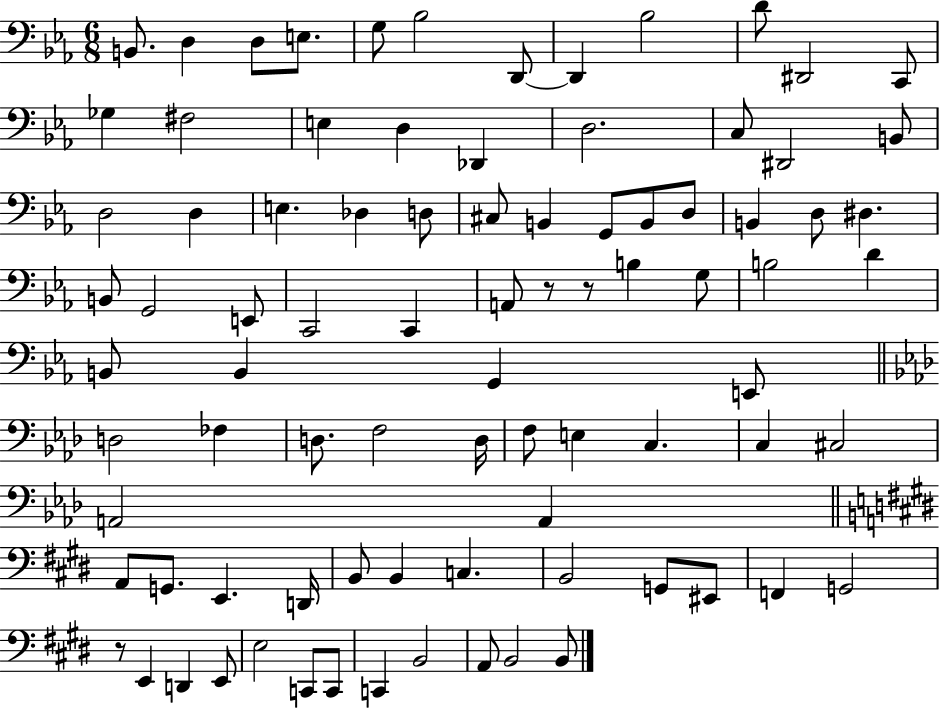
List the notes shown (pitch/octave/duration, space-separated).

B2/e. D3/q D3/e E3/e. G3/e Bb3/h D2/e D2/q Bb3/h D4/e D#2/h C2/e Gb3/q F#3/h E3/q D3/q Db2/q D3/h. C3/e D#2/h B2/e D3/h D3/q E3/q. Db3/q D3/e C#3/e B2/q G2/e B2/e D3/e B2/q D3/e D#3/q. B2/e G2/h E2/e C2/h C2/q A2/e R/e R/e B3/q G3/e B3/h D4/q B2/e B2/q G2/q E2/e D3/h Fb3/q D3/e. F3/h D3/s F3/e E3/q C3/q. C3/q C#3/h A2/h A2/q A2/e G2/e. E2/q. D2/s B2/e B2/q C3/q. B2/h G2/e E#2/e F2/q G2/h R/e E2/q D2/q E2/e E3/h C2/e C2/e C2/q B2/h A2/e B2/h B2/e